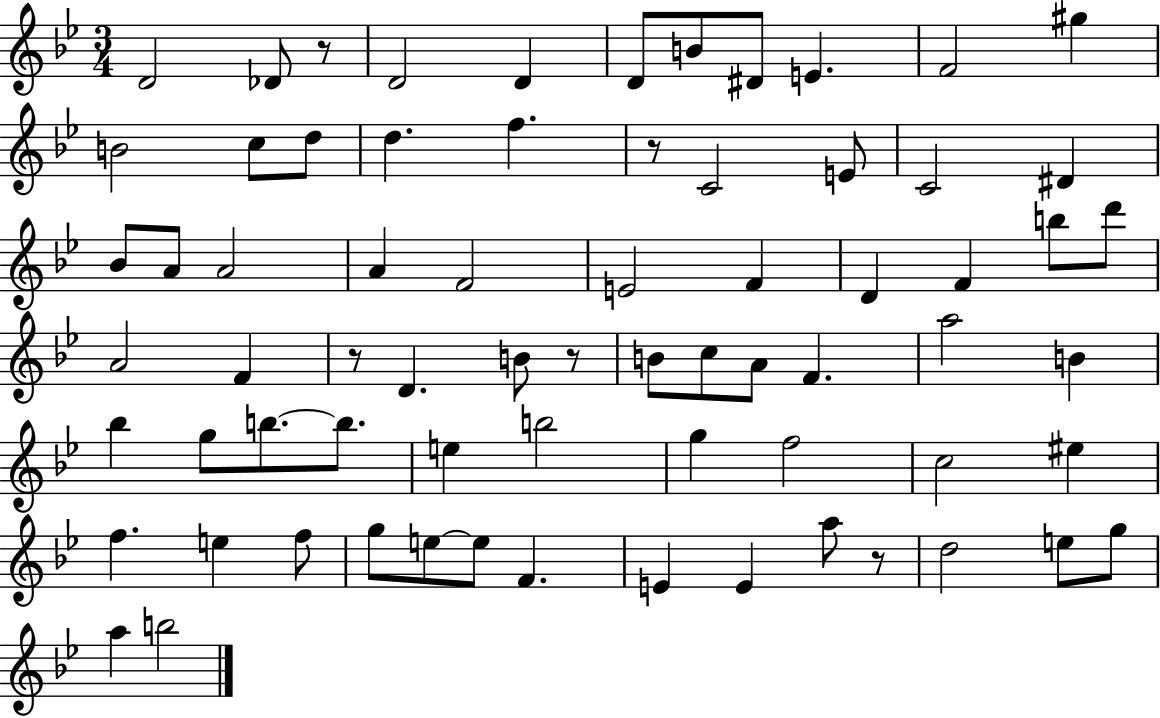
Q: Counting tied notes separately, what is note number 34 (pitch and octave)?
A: B4